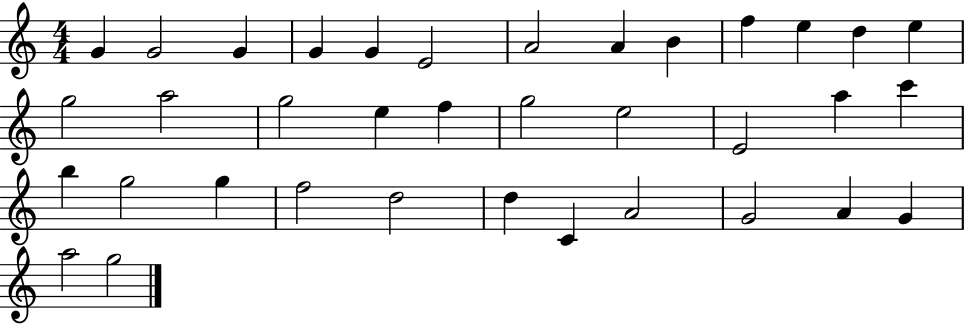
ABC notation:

X:1
T:
M:4/4
L:1/8
K:C
G2 G4 G2 | G2 G2 E4 | A4 A2 B2 | f2 e2 d2 e2 |
g4 a4 | g4 e2 f2 | g4 e4 | E4 a2 c'2 |
b2 g4 g2 | f4 d4 | d2 C2 A4 | G4 A2 G2 |
a4 g4 |]